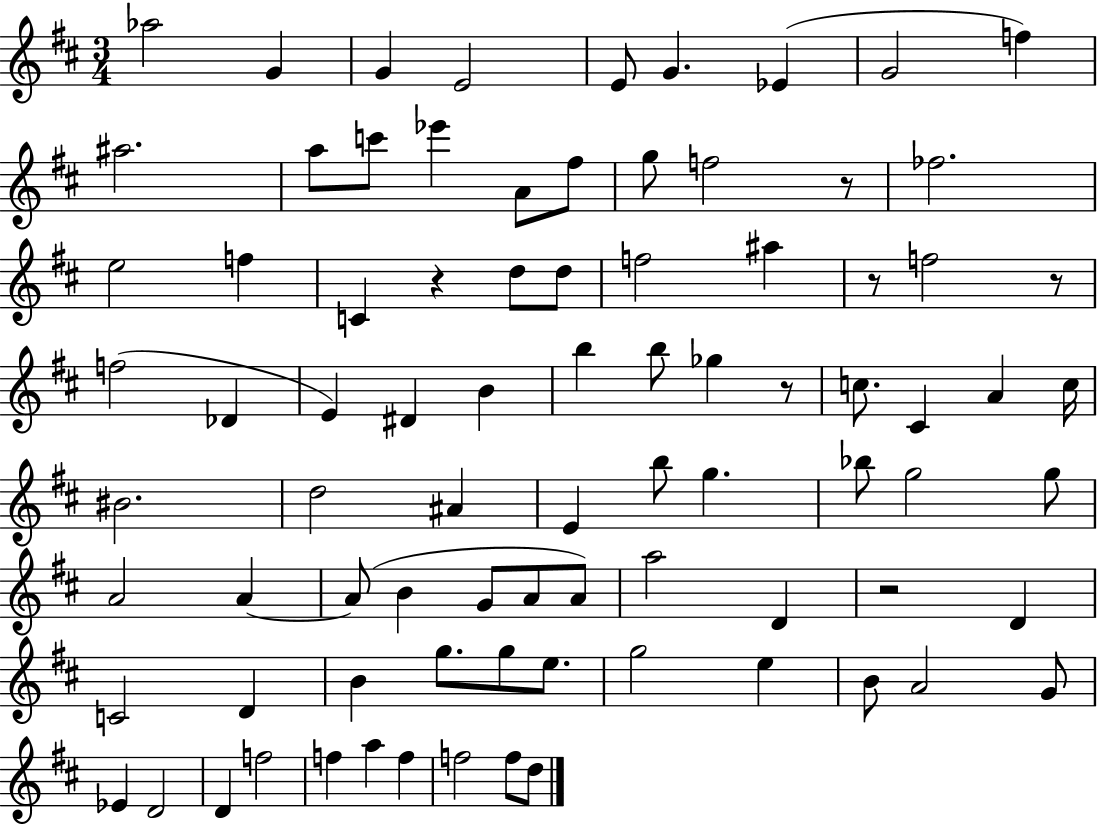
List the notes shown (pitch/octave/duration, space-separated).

Ab5/h G4/q G4/q E4/h E4/e G4/q. Eb4/q G4/h F5/q A#5/h. A5/e C6/e Eb6/q A4/e F#5/e G5/e F5/h R/e Fb5/h. E5/h F5/q C4/q R/q D5/e D5/e F5/h A#5/q R/e F5/h R/e F5/h Db4/q E4/q D#4/q B4/q B5/q B5/e Gb5/q R/e C5/e. C#4/q A4/q C5/s B#4/h. D5/h A#4/q E4/q B5/e G5/q. Bb5/e G5/h G5/e A4/h A4/q A4/e B4/q G4/e A4/e A4/e A5/h D4/q R/h D4/q C4/h D4/q B4/q G5/e. G5/e E5/e. G5/h E5/q B4/e A4/h G4/e Eb4/q D4/h D4/q F5/h F5/q A5/q F5/q F5/h F5/e D5/e